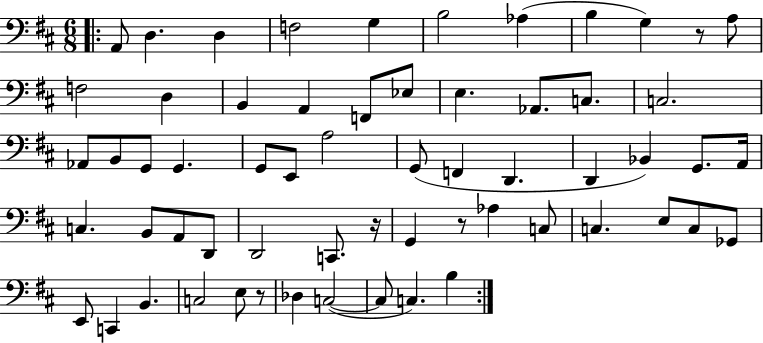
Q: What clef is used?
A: bass